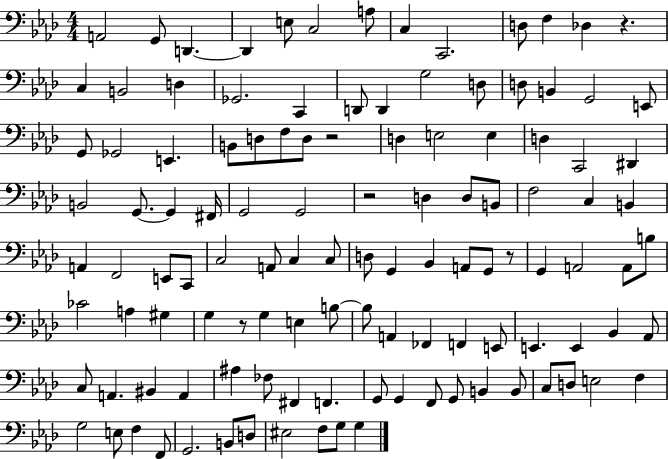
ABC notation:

X:1
T:
M:4/4
L:1/8
K:Ab clef=bass
=A,,4 G,, =D,,3- | =D,,2 =E, C,4 =A, | C,2 C,,6 | =D, F,2 _D,2 z3 |
C,2 =B,,4 =D,2 | _G,,6 C,,2 | =D,, =D,,2 G,4 =D, | =D, =B,,2 G,,4 =E,, |
G,, _G,,4 =E,,3 | =B,, =D, F, =D, z4 | =D,2 =E,4 =E,2 | =D,2 C,,4 ^D,,2 |
=B,,4 G,,3/2- G,,2 ^F,,/2 | G,,4 G,,4 | z4 =D,2 =D, =B,, | F,4 C,2 =B,,2 |
=A,,2 F,,4 =E,, C,, | C,4 =A,, C,2 C, | =D, G,,2 B,,2 =A,, G,, z | G,,2 =A,,4 =A,, =B, |
_C4 =A,2 ^G,2 | G,2 z G,2 =E,2 =B,- | =B, =A,,2 _F,,2 =F,,2 =E,, | =E,,3 =E,,2 B,,2 A,, |
C, =A,,3 ^B,,2 =A,,2 | ^A,2 _F, ^F,,2 =F,,3 | G,, G,,2 F,, G,, =B,,2 =B,, | C, =D, =E,4 F,2 |
G,4 =E, F,2 F,, | G,,6 =B,, =D, | ^E,4 F, G, G,2 |]